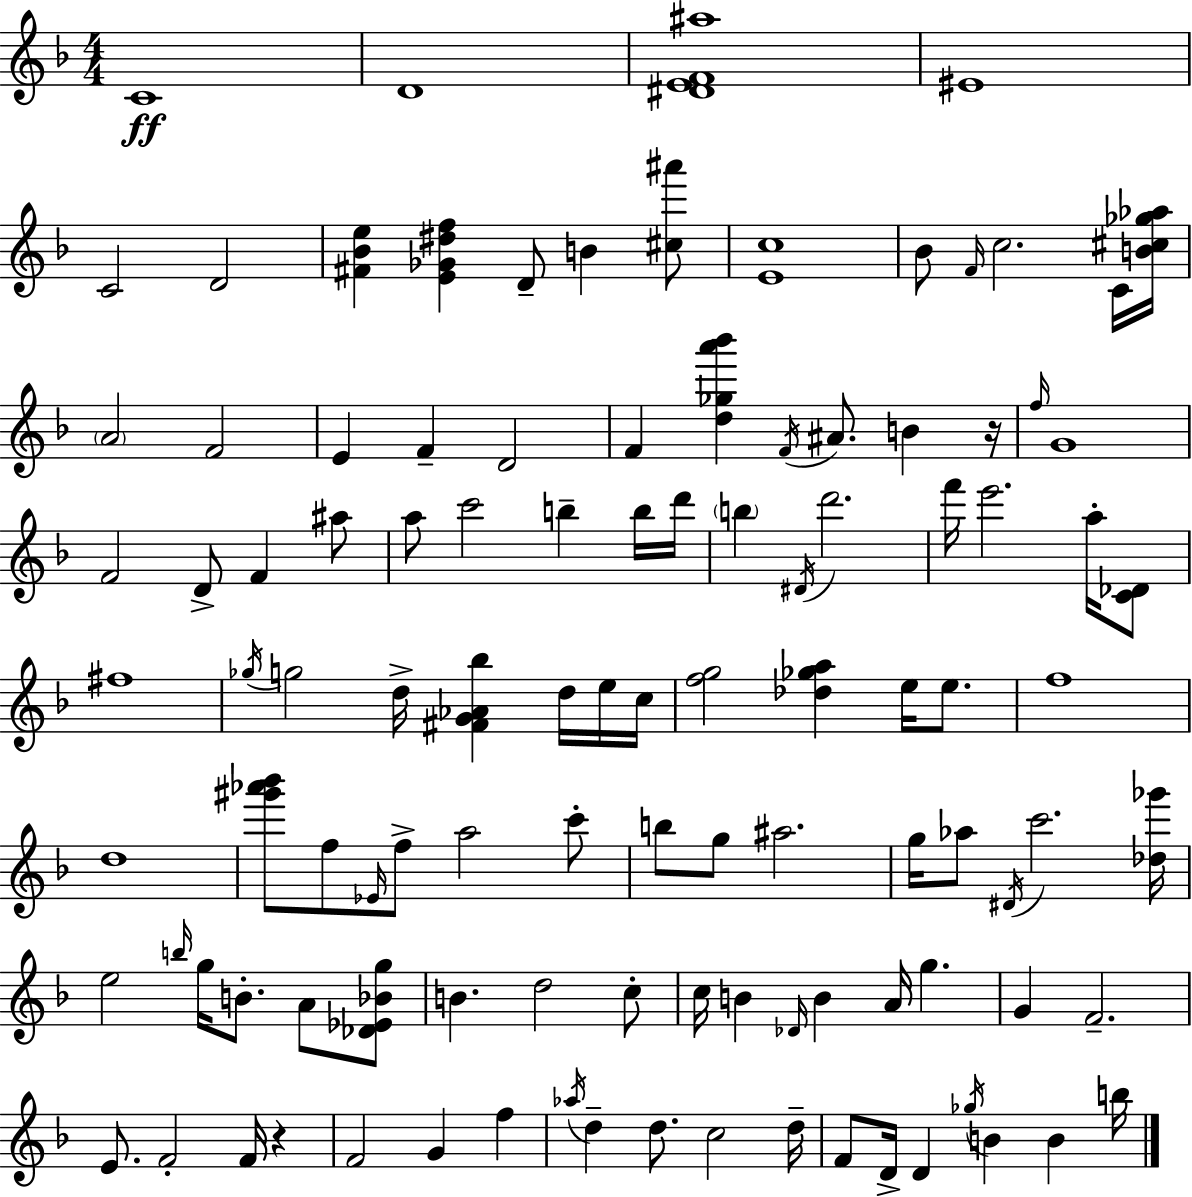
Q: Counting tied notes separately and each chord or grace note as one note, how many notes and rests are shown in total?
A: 110